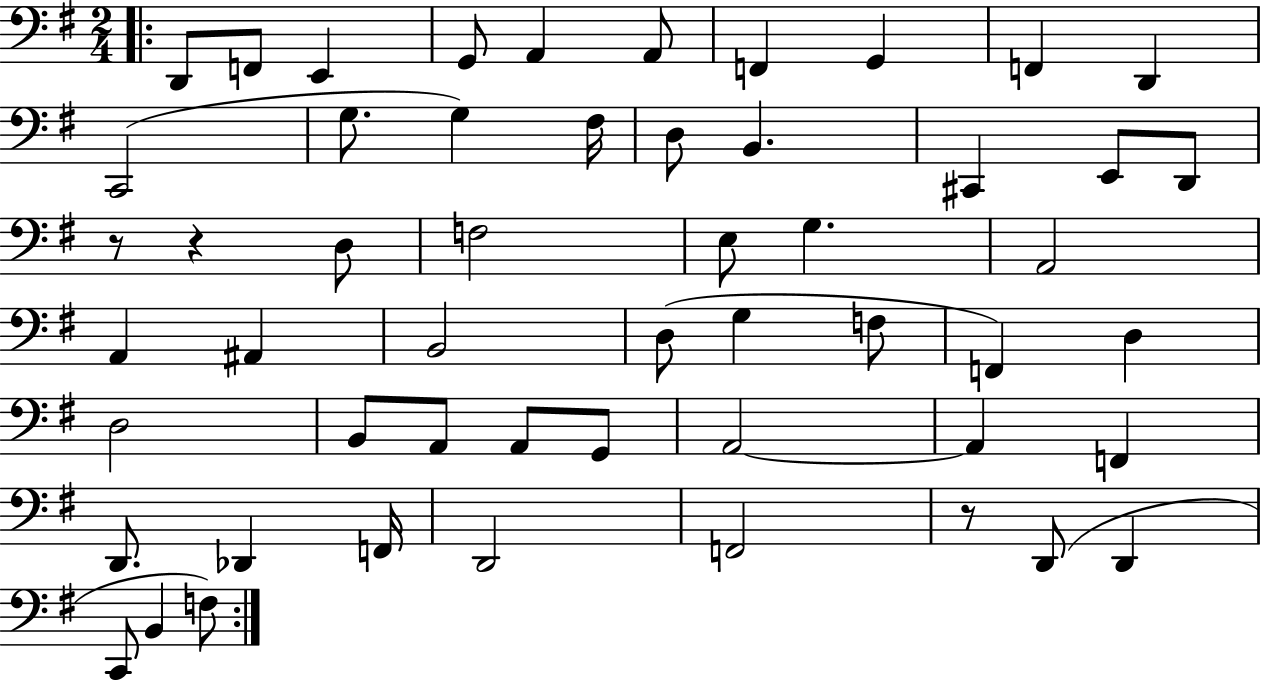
D2/e F2/e E2/q G2/e A2/q A2/e F2/q G2/q F2/q D2/q C2/h G3/e. G3/q F#3/s D3/e B2/q. C#2/q E2/e D2/e R/e R/q D3/e F3/h E3/e G3/q. A2/h A2/q A#2/q B2/h D3/e G3/q F3/e F2/q D3/q D3/h B2/e A2/e A2/e G2/e A2/h A2/q F2/q D2/e. Db2/q F2/s D2/h F2/h R/e D2/e D2/q C2/e B2/q F3/e